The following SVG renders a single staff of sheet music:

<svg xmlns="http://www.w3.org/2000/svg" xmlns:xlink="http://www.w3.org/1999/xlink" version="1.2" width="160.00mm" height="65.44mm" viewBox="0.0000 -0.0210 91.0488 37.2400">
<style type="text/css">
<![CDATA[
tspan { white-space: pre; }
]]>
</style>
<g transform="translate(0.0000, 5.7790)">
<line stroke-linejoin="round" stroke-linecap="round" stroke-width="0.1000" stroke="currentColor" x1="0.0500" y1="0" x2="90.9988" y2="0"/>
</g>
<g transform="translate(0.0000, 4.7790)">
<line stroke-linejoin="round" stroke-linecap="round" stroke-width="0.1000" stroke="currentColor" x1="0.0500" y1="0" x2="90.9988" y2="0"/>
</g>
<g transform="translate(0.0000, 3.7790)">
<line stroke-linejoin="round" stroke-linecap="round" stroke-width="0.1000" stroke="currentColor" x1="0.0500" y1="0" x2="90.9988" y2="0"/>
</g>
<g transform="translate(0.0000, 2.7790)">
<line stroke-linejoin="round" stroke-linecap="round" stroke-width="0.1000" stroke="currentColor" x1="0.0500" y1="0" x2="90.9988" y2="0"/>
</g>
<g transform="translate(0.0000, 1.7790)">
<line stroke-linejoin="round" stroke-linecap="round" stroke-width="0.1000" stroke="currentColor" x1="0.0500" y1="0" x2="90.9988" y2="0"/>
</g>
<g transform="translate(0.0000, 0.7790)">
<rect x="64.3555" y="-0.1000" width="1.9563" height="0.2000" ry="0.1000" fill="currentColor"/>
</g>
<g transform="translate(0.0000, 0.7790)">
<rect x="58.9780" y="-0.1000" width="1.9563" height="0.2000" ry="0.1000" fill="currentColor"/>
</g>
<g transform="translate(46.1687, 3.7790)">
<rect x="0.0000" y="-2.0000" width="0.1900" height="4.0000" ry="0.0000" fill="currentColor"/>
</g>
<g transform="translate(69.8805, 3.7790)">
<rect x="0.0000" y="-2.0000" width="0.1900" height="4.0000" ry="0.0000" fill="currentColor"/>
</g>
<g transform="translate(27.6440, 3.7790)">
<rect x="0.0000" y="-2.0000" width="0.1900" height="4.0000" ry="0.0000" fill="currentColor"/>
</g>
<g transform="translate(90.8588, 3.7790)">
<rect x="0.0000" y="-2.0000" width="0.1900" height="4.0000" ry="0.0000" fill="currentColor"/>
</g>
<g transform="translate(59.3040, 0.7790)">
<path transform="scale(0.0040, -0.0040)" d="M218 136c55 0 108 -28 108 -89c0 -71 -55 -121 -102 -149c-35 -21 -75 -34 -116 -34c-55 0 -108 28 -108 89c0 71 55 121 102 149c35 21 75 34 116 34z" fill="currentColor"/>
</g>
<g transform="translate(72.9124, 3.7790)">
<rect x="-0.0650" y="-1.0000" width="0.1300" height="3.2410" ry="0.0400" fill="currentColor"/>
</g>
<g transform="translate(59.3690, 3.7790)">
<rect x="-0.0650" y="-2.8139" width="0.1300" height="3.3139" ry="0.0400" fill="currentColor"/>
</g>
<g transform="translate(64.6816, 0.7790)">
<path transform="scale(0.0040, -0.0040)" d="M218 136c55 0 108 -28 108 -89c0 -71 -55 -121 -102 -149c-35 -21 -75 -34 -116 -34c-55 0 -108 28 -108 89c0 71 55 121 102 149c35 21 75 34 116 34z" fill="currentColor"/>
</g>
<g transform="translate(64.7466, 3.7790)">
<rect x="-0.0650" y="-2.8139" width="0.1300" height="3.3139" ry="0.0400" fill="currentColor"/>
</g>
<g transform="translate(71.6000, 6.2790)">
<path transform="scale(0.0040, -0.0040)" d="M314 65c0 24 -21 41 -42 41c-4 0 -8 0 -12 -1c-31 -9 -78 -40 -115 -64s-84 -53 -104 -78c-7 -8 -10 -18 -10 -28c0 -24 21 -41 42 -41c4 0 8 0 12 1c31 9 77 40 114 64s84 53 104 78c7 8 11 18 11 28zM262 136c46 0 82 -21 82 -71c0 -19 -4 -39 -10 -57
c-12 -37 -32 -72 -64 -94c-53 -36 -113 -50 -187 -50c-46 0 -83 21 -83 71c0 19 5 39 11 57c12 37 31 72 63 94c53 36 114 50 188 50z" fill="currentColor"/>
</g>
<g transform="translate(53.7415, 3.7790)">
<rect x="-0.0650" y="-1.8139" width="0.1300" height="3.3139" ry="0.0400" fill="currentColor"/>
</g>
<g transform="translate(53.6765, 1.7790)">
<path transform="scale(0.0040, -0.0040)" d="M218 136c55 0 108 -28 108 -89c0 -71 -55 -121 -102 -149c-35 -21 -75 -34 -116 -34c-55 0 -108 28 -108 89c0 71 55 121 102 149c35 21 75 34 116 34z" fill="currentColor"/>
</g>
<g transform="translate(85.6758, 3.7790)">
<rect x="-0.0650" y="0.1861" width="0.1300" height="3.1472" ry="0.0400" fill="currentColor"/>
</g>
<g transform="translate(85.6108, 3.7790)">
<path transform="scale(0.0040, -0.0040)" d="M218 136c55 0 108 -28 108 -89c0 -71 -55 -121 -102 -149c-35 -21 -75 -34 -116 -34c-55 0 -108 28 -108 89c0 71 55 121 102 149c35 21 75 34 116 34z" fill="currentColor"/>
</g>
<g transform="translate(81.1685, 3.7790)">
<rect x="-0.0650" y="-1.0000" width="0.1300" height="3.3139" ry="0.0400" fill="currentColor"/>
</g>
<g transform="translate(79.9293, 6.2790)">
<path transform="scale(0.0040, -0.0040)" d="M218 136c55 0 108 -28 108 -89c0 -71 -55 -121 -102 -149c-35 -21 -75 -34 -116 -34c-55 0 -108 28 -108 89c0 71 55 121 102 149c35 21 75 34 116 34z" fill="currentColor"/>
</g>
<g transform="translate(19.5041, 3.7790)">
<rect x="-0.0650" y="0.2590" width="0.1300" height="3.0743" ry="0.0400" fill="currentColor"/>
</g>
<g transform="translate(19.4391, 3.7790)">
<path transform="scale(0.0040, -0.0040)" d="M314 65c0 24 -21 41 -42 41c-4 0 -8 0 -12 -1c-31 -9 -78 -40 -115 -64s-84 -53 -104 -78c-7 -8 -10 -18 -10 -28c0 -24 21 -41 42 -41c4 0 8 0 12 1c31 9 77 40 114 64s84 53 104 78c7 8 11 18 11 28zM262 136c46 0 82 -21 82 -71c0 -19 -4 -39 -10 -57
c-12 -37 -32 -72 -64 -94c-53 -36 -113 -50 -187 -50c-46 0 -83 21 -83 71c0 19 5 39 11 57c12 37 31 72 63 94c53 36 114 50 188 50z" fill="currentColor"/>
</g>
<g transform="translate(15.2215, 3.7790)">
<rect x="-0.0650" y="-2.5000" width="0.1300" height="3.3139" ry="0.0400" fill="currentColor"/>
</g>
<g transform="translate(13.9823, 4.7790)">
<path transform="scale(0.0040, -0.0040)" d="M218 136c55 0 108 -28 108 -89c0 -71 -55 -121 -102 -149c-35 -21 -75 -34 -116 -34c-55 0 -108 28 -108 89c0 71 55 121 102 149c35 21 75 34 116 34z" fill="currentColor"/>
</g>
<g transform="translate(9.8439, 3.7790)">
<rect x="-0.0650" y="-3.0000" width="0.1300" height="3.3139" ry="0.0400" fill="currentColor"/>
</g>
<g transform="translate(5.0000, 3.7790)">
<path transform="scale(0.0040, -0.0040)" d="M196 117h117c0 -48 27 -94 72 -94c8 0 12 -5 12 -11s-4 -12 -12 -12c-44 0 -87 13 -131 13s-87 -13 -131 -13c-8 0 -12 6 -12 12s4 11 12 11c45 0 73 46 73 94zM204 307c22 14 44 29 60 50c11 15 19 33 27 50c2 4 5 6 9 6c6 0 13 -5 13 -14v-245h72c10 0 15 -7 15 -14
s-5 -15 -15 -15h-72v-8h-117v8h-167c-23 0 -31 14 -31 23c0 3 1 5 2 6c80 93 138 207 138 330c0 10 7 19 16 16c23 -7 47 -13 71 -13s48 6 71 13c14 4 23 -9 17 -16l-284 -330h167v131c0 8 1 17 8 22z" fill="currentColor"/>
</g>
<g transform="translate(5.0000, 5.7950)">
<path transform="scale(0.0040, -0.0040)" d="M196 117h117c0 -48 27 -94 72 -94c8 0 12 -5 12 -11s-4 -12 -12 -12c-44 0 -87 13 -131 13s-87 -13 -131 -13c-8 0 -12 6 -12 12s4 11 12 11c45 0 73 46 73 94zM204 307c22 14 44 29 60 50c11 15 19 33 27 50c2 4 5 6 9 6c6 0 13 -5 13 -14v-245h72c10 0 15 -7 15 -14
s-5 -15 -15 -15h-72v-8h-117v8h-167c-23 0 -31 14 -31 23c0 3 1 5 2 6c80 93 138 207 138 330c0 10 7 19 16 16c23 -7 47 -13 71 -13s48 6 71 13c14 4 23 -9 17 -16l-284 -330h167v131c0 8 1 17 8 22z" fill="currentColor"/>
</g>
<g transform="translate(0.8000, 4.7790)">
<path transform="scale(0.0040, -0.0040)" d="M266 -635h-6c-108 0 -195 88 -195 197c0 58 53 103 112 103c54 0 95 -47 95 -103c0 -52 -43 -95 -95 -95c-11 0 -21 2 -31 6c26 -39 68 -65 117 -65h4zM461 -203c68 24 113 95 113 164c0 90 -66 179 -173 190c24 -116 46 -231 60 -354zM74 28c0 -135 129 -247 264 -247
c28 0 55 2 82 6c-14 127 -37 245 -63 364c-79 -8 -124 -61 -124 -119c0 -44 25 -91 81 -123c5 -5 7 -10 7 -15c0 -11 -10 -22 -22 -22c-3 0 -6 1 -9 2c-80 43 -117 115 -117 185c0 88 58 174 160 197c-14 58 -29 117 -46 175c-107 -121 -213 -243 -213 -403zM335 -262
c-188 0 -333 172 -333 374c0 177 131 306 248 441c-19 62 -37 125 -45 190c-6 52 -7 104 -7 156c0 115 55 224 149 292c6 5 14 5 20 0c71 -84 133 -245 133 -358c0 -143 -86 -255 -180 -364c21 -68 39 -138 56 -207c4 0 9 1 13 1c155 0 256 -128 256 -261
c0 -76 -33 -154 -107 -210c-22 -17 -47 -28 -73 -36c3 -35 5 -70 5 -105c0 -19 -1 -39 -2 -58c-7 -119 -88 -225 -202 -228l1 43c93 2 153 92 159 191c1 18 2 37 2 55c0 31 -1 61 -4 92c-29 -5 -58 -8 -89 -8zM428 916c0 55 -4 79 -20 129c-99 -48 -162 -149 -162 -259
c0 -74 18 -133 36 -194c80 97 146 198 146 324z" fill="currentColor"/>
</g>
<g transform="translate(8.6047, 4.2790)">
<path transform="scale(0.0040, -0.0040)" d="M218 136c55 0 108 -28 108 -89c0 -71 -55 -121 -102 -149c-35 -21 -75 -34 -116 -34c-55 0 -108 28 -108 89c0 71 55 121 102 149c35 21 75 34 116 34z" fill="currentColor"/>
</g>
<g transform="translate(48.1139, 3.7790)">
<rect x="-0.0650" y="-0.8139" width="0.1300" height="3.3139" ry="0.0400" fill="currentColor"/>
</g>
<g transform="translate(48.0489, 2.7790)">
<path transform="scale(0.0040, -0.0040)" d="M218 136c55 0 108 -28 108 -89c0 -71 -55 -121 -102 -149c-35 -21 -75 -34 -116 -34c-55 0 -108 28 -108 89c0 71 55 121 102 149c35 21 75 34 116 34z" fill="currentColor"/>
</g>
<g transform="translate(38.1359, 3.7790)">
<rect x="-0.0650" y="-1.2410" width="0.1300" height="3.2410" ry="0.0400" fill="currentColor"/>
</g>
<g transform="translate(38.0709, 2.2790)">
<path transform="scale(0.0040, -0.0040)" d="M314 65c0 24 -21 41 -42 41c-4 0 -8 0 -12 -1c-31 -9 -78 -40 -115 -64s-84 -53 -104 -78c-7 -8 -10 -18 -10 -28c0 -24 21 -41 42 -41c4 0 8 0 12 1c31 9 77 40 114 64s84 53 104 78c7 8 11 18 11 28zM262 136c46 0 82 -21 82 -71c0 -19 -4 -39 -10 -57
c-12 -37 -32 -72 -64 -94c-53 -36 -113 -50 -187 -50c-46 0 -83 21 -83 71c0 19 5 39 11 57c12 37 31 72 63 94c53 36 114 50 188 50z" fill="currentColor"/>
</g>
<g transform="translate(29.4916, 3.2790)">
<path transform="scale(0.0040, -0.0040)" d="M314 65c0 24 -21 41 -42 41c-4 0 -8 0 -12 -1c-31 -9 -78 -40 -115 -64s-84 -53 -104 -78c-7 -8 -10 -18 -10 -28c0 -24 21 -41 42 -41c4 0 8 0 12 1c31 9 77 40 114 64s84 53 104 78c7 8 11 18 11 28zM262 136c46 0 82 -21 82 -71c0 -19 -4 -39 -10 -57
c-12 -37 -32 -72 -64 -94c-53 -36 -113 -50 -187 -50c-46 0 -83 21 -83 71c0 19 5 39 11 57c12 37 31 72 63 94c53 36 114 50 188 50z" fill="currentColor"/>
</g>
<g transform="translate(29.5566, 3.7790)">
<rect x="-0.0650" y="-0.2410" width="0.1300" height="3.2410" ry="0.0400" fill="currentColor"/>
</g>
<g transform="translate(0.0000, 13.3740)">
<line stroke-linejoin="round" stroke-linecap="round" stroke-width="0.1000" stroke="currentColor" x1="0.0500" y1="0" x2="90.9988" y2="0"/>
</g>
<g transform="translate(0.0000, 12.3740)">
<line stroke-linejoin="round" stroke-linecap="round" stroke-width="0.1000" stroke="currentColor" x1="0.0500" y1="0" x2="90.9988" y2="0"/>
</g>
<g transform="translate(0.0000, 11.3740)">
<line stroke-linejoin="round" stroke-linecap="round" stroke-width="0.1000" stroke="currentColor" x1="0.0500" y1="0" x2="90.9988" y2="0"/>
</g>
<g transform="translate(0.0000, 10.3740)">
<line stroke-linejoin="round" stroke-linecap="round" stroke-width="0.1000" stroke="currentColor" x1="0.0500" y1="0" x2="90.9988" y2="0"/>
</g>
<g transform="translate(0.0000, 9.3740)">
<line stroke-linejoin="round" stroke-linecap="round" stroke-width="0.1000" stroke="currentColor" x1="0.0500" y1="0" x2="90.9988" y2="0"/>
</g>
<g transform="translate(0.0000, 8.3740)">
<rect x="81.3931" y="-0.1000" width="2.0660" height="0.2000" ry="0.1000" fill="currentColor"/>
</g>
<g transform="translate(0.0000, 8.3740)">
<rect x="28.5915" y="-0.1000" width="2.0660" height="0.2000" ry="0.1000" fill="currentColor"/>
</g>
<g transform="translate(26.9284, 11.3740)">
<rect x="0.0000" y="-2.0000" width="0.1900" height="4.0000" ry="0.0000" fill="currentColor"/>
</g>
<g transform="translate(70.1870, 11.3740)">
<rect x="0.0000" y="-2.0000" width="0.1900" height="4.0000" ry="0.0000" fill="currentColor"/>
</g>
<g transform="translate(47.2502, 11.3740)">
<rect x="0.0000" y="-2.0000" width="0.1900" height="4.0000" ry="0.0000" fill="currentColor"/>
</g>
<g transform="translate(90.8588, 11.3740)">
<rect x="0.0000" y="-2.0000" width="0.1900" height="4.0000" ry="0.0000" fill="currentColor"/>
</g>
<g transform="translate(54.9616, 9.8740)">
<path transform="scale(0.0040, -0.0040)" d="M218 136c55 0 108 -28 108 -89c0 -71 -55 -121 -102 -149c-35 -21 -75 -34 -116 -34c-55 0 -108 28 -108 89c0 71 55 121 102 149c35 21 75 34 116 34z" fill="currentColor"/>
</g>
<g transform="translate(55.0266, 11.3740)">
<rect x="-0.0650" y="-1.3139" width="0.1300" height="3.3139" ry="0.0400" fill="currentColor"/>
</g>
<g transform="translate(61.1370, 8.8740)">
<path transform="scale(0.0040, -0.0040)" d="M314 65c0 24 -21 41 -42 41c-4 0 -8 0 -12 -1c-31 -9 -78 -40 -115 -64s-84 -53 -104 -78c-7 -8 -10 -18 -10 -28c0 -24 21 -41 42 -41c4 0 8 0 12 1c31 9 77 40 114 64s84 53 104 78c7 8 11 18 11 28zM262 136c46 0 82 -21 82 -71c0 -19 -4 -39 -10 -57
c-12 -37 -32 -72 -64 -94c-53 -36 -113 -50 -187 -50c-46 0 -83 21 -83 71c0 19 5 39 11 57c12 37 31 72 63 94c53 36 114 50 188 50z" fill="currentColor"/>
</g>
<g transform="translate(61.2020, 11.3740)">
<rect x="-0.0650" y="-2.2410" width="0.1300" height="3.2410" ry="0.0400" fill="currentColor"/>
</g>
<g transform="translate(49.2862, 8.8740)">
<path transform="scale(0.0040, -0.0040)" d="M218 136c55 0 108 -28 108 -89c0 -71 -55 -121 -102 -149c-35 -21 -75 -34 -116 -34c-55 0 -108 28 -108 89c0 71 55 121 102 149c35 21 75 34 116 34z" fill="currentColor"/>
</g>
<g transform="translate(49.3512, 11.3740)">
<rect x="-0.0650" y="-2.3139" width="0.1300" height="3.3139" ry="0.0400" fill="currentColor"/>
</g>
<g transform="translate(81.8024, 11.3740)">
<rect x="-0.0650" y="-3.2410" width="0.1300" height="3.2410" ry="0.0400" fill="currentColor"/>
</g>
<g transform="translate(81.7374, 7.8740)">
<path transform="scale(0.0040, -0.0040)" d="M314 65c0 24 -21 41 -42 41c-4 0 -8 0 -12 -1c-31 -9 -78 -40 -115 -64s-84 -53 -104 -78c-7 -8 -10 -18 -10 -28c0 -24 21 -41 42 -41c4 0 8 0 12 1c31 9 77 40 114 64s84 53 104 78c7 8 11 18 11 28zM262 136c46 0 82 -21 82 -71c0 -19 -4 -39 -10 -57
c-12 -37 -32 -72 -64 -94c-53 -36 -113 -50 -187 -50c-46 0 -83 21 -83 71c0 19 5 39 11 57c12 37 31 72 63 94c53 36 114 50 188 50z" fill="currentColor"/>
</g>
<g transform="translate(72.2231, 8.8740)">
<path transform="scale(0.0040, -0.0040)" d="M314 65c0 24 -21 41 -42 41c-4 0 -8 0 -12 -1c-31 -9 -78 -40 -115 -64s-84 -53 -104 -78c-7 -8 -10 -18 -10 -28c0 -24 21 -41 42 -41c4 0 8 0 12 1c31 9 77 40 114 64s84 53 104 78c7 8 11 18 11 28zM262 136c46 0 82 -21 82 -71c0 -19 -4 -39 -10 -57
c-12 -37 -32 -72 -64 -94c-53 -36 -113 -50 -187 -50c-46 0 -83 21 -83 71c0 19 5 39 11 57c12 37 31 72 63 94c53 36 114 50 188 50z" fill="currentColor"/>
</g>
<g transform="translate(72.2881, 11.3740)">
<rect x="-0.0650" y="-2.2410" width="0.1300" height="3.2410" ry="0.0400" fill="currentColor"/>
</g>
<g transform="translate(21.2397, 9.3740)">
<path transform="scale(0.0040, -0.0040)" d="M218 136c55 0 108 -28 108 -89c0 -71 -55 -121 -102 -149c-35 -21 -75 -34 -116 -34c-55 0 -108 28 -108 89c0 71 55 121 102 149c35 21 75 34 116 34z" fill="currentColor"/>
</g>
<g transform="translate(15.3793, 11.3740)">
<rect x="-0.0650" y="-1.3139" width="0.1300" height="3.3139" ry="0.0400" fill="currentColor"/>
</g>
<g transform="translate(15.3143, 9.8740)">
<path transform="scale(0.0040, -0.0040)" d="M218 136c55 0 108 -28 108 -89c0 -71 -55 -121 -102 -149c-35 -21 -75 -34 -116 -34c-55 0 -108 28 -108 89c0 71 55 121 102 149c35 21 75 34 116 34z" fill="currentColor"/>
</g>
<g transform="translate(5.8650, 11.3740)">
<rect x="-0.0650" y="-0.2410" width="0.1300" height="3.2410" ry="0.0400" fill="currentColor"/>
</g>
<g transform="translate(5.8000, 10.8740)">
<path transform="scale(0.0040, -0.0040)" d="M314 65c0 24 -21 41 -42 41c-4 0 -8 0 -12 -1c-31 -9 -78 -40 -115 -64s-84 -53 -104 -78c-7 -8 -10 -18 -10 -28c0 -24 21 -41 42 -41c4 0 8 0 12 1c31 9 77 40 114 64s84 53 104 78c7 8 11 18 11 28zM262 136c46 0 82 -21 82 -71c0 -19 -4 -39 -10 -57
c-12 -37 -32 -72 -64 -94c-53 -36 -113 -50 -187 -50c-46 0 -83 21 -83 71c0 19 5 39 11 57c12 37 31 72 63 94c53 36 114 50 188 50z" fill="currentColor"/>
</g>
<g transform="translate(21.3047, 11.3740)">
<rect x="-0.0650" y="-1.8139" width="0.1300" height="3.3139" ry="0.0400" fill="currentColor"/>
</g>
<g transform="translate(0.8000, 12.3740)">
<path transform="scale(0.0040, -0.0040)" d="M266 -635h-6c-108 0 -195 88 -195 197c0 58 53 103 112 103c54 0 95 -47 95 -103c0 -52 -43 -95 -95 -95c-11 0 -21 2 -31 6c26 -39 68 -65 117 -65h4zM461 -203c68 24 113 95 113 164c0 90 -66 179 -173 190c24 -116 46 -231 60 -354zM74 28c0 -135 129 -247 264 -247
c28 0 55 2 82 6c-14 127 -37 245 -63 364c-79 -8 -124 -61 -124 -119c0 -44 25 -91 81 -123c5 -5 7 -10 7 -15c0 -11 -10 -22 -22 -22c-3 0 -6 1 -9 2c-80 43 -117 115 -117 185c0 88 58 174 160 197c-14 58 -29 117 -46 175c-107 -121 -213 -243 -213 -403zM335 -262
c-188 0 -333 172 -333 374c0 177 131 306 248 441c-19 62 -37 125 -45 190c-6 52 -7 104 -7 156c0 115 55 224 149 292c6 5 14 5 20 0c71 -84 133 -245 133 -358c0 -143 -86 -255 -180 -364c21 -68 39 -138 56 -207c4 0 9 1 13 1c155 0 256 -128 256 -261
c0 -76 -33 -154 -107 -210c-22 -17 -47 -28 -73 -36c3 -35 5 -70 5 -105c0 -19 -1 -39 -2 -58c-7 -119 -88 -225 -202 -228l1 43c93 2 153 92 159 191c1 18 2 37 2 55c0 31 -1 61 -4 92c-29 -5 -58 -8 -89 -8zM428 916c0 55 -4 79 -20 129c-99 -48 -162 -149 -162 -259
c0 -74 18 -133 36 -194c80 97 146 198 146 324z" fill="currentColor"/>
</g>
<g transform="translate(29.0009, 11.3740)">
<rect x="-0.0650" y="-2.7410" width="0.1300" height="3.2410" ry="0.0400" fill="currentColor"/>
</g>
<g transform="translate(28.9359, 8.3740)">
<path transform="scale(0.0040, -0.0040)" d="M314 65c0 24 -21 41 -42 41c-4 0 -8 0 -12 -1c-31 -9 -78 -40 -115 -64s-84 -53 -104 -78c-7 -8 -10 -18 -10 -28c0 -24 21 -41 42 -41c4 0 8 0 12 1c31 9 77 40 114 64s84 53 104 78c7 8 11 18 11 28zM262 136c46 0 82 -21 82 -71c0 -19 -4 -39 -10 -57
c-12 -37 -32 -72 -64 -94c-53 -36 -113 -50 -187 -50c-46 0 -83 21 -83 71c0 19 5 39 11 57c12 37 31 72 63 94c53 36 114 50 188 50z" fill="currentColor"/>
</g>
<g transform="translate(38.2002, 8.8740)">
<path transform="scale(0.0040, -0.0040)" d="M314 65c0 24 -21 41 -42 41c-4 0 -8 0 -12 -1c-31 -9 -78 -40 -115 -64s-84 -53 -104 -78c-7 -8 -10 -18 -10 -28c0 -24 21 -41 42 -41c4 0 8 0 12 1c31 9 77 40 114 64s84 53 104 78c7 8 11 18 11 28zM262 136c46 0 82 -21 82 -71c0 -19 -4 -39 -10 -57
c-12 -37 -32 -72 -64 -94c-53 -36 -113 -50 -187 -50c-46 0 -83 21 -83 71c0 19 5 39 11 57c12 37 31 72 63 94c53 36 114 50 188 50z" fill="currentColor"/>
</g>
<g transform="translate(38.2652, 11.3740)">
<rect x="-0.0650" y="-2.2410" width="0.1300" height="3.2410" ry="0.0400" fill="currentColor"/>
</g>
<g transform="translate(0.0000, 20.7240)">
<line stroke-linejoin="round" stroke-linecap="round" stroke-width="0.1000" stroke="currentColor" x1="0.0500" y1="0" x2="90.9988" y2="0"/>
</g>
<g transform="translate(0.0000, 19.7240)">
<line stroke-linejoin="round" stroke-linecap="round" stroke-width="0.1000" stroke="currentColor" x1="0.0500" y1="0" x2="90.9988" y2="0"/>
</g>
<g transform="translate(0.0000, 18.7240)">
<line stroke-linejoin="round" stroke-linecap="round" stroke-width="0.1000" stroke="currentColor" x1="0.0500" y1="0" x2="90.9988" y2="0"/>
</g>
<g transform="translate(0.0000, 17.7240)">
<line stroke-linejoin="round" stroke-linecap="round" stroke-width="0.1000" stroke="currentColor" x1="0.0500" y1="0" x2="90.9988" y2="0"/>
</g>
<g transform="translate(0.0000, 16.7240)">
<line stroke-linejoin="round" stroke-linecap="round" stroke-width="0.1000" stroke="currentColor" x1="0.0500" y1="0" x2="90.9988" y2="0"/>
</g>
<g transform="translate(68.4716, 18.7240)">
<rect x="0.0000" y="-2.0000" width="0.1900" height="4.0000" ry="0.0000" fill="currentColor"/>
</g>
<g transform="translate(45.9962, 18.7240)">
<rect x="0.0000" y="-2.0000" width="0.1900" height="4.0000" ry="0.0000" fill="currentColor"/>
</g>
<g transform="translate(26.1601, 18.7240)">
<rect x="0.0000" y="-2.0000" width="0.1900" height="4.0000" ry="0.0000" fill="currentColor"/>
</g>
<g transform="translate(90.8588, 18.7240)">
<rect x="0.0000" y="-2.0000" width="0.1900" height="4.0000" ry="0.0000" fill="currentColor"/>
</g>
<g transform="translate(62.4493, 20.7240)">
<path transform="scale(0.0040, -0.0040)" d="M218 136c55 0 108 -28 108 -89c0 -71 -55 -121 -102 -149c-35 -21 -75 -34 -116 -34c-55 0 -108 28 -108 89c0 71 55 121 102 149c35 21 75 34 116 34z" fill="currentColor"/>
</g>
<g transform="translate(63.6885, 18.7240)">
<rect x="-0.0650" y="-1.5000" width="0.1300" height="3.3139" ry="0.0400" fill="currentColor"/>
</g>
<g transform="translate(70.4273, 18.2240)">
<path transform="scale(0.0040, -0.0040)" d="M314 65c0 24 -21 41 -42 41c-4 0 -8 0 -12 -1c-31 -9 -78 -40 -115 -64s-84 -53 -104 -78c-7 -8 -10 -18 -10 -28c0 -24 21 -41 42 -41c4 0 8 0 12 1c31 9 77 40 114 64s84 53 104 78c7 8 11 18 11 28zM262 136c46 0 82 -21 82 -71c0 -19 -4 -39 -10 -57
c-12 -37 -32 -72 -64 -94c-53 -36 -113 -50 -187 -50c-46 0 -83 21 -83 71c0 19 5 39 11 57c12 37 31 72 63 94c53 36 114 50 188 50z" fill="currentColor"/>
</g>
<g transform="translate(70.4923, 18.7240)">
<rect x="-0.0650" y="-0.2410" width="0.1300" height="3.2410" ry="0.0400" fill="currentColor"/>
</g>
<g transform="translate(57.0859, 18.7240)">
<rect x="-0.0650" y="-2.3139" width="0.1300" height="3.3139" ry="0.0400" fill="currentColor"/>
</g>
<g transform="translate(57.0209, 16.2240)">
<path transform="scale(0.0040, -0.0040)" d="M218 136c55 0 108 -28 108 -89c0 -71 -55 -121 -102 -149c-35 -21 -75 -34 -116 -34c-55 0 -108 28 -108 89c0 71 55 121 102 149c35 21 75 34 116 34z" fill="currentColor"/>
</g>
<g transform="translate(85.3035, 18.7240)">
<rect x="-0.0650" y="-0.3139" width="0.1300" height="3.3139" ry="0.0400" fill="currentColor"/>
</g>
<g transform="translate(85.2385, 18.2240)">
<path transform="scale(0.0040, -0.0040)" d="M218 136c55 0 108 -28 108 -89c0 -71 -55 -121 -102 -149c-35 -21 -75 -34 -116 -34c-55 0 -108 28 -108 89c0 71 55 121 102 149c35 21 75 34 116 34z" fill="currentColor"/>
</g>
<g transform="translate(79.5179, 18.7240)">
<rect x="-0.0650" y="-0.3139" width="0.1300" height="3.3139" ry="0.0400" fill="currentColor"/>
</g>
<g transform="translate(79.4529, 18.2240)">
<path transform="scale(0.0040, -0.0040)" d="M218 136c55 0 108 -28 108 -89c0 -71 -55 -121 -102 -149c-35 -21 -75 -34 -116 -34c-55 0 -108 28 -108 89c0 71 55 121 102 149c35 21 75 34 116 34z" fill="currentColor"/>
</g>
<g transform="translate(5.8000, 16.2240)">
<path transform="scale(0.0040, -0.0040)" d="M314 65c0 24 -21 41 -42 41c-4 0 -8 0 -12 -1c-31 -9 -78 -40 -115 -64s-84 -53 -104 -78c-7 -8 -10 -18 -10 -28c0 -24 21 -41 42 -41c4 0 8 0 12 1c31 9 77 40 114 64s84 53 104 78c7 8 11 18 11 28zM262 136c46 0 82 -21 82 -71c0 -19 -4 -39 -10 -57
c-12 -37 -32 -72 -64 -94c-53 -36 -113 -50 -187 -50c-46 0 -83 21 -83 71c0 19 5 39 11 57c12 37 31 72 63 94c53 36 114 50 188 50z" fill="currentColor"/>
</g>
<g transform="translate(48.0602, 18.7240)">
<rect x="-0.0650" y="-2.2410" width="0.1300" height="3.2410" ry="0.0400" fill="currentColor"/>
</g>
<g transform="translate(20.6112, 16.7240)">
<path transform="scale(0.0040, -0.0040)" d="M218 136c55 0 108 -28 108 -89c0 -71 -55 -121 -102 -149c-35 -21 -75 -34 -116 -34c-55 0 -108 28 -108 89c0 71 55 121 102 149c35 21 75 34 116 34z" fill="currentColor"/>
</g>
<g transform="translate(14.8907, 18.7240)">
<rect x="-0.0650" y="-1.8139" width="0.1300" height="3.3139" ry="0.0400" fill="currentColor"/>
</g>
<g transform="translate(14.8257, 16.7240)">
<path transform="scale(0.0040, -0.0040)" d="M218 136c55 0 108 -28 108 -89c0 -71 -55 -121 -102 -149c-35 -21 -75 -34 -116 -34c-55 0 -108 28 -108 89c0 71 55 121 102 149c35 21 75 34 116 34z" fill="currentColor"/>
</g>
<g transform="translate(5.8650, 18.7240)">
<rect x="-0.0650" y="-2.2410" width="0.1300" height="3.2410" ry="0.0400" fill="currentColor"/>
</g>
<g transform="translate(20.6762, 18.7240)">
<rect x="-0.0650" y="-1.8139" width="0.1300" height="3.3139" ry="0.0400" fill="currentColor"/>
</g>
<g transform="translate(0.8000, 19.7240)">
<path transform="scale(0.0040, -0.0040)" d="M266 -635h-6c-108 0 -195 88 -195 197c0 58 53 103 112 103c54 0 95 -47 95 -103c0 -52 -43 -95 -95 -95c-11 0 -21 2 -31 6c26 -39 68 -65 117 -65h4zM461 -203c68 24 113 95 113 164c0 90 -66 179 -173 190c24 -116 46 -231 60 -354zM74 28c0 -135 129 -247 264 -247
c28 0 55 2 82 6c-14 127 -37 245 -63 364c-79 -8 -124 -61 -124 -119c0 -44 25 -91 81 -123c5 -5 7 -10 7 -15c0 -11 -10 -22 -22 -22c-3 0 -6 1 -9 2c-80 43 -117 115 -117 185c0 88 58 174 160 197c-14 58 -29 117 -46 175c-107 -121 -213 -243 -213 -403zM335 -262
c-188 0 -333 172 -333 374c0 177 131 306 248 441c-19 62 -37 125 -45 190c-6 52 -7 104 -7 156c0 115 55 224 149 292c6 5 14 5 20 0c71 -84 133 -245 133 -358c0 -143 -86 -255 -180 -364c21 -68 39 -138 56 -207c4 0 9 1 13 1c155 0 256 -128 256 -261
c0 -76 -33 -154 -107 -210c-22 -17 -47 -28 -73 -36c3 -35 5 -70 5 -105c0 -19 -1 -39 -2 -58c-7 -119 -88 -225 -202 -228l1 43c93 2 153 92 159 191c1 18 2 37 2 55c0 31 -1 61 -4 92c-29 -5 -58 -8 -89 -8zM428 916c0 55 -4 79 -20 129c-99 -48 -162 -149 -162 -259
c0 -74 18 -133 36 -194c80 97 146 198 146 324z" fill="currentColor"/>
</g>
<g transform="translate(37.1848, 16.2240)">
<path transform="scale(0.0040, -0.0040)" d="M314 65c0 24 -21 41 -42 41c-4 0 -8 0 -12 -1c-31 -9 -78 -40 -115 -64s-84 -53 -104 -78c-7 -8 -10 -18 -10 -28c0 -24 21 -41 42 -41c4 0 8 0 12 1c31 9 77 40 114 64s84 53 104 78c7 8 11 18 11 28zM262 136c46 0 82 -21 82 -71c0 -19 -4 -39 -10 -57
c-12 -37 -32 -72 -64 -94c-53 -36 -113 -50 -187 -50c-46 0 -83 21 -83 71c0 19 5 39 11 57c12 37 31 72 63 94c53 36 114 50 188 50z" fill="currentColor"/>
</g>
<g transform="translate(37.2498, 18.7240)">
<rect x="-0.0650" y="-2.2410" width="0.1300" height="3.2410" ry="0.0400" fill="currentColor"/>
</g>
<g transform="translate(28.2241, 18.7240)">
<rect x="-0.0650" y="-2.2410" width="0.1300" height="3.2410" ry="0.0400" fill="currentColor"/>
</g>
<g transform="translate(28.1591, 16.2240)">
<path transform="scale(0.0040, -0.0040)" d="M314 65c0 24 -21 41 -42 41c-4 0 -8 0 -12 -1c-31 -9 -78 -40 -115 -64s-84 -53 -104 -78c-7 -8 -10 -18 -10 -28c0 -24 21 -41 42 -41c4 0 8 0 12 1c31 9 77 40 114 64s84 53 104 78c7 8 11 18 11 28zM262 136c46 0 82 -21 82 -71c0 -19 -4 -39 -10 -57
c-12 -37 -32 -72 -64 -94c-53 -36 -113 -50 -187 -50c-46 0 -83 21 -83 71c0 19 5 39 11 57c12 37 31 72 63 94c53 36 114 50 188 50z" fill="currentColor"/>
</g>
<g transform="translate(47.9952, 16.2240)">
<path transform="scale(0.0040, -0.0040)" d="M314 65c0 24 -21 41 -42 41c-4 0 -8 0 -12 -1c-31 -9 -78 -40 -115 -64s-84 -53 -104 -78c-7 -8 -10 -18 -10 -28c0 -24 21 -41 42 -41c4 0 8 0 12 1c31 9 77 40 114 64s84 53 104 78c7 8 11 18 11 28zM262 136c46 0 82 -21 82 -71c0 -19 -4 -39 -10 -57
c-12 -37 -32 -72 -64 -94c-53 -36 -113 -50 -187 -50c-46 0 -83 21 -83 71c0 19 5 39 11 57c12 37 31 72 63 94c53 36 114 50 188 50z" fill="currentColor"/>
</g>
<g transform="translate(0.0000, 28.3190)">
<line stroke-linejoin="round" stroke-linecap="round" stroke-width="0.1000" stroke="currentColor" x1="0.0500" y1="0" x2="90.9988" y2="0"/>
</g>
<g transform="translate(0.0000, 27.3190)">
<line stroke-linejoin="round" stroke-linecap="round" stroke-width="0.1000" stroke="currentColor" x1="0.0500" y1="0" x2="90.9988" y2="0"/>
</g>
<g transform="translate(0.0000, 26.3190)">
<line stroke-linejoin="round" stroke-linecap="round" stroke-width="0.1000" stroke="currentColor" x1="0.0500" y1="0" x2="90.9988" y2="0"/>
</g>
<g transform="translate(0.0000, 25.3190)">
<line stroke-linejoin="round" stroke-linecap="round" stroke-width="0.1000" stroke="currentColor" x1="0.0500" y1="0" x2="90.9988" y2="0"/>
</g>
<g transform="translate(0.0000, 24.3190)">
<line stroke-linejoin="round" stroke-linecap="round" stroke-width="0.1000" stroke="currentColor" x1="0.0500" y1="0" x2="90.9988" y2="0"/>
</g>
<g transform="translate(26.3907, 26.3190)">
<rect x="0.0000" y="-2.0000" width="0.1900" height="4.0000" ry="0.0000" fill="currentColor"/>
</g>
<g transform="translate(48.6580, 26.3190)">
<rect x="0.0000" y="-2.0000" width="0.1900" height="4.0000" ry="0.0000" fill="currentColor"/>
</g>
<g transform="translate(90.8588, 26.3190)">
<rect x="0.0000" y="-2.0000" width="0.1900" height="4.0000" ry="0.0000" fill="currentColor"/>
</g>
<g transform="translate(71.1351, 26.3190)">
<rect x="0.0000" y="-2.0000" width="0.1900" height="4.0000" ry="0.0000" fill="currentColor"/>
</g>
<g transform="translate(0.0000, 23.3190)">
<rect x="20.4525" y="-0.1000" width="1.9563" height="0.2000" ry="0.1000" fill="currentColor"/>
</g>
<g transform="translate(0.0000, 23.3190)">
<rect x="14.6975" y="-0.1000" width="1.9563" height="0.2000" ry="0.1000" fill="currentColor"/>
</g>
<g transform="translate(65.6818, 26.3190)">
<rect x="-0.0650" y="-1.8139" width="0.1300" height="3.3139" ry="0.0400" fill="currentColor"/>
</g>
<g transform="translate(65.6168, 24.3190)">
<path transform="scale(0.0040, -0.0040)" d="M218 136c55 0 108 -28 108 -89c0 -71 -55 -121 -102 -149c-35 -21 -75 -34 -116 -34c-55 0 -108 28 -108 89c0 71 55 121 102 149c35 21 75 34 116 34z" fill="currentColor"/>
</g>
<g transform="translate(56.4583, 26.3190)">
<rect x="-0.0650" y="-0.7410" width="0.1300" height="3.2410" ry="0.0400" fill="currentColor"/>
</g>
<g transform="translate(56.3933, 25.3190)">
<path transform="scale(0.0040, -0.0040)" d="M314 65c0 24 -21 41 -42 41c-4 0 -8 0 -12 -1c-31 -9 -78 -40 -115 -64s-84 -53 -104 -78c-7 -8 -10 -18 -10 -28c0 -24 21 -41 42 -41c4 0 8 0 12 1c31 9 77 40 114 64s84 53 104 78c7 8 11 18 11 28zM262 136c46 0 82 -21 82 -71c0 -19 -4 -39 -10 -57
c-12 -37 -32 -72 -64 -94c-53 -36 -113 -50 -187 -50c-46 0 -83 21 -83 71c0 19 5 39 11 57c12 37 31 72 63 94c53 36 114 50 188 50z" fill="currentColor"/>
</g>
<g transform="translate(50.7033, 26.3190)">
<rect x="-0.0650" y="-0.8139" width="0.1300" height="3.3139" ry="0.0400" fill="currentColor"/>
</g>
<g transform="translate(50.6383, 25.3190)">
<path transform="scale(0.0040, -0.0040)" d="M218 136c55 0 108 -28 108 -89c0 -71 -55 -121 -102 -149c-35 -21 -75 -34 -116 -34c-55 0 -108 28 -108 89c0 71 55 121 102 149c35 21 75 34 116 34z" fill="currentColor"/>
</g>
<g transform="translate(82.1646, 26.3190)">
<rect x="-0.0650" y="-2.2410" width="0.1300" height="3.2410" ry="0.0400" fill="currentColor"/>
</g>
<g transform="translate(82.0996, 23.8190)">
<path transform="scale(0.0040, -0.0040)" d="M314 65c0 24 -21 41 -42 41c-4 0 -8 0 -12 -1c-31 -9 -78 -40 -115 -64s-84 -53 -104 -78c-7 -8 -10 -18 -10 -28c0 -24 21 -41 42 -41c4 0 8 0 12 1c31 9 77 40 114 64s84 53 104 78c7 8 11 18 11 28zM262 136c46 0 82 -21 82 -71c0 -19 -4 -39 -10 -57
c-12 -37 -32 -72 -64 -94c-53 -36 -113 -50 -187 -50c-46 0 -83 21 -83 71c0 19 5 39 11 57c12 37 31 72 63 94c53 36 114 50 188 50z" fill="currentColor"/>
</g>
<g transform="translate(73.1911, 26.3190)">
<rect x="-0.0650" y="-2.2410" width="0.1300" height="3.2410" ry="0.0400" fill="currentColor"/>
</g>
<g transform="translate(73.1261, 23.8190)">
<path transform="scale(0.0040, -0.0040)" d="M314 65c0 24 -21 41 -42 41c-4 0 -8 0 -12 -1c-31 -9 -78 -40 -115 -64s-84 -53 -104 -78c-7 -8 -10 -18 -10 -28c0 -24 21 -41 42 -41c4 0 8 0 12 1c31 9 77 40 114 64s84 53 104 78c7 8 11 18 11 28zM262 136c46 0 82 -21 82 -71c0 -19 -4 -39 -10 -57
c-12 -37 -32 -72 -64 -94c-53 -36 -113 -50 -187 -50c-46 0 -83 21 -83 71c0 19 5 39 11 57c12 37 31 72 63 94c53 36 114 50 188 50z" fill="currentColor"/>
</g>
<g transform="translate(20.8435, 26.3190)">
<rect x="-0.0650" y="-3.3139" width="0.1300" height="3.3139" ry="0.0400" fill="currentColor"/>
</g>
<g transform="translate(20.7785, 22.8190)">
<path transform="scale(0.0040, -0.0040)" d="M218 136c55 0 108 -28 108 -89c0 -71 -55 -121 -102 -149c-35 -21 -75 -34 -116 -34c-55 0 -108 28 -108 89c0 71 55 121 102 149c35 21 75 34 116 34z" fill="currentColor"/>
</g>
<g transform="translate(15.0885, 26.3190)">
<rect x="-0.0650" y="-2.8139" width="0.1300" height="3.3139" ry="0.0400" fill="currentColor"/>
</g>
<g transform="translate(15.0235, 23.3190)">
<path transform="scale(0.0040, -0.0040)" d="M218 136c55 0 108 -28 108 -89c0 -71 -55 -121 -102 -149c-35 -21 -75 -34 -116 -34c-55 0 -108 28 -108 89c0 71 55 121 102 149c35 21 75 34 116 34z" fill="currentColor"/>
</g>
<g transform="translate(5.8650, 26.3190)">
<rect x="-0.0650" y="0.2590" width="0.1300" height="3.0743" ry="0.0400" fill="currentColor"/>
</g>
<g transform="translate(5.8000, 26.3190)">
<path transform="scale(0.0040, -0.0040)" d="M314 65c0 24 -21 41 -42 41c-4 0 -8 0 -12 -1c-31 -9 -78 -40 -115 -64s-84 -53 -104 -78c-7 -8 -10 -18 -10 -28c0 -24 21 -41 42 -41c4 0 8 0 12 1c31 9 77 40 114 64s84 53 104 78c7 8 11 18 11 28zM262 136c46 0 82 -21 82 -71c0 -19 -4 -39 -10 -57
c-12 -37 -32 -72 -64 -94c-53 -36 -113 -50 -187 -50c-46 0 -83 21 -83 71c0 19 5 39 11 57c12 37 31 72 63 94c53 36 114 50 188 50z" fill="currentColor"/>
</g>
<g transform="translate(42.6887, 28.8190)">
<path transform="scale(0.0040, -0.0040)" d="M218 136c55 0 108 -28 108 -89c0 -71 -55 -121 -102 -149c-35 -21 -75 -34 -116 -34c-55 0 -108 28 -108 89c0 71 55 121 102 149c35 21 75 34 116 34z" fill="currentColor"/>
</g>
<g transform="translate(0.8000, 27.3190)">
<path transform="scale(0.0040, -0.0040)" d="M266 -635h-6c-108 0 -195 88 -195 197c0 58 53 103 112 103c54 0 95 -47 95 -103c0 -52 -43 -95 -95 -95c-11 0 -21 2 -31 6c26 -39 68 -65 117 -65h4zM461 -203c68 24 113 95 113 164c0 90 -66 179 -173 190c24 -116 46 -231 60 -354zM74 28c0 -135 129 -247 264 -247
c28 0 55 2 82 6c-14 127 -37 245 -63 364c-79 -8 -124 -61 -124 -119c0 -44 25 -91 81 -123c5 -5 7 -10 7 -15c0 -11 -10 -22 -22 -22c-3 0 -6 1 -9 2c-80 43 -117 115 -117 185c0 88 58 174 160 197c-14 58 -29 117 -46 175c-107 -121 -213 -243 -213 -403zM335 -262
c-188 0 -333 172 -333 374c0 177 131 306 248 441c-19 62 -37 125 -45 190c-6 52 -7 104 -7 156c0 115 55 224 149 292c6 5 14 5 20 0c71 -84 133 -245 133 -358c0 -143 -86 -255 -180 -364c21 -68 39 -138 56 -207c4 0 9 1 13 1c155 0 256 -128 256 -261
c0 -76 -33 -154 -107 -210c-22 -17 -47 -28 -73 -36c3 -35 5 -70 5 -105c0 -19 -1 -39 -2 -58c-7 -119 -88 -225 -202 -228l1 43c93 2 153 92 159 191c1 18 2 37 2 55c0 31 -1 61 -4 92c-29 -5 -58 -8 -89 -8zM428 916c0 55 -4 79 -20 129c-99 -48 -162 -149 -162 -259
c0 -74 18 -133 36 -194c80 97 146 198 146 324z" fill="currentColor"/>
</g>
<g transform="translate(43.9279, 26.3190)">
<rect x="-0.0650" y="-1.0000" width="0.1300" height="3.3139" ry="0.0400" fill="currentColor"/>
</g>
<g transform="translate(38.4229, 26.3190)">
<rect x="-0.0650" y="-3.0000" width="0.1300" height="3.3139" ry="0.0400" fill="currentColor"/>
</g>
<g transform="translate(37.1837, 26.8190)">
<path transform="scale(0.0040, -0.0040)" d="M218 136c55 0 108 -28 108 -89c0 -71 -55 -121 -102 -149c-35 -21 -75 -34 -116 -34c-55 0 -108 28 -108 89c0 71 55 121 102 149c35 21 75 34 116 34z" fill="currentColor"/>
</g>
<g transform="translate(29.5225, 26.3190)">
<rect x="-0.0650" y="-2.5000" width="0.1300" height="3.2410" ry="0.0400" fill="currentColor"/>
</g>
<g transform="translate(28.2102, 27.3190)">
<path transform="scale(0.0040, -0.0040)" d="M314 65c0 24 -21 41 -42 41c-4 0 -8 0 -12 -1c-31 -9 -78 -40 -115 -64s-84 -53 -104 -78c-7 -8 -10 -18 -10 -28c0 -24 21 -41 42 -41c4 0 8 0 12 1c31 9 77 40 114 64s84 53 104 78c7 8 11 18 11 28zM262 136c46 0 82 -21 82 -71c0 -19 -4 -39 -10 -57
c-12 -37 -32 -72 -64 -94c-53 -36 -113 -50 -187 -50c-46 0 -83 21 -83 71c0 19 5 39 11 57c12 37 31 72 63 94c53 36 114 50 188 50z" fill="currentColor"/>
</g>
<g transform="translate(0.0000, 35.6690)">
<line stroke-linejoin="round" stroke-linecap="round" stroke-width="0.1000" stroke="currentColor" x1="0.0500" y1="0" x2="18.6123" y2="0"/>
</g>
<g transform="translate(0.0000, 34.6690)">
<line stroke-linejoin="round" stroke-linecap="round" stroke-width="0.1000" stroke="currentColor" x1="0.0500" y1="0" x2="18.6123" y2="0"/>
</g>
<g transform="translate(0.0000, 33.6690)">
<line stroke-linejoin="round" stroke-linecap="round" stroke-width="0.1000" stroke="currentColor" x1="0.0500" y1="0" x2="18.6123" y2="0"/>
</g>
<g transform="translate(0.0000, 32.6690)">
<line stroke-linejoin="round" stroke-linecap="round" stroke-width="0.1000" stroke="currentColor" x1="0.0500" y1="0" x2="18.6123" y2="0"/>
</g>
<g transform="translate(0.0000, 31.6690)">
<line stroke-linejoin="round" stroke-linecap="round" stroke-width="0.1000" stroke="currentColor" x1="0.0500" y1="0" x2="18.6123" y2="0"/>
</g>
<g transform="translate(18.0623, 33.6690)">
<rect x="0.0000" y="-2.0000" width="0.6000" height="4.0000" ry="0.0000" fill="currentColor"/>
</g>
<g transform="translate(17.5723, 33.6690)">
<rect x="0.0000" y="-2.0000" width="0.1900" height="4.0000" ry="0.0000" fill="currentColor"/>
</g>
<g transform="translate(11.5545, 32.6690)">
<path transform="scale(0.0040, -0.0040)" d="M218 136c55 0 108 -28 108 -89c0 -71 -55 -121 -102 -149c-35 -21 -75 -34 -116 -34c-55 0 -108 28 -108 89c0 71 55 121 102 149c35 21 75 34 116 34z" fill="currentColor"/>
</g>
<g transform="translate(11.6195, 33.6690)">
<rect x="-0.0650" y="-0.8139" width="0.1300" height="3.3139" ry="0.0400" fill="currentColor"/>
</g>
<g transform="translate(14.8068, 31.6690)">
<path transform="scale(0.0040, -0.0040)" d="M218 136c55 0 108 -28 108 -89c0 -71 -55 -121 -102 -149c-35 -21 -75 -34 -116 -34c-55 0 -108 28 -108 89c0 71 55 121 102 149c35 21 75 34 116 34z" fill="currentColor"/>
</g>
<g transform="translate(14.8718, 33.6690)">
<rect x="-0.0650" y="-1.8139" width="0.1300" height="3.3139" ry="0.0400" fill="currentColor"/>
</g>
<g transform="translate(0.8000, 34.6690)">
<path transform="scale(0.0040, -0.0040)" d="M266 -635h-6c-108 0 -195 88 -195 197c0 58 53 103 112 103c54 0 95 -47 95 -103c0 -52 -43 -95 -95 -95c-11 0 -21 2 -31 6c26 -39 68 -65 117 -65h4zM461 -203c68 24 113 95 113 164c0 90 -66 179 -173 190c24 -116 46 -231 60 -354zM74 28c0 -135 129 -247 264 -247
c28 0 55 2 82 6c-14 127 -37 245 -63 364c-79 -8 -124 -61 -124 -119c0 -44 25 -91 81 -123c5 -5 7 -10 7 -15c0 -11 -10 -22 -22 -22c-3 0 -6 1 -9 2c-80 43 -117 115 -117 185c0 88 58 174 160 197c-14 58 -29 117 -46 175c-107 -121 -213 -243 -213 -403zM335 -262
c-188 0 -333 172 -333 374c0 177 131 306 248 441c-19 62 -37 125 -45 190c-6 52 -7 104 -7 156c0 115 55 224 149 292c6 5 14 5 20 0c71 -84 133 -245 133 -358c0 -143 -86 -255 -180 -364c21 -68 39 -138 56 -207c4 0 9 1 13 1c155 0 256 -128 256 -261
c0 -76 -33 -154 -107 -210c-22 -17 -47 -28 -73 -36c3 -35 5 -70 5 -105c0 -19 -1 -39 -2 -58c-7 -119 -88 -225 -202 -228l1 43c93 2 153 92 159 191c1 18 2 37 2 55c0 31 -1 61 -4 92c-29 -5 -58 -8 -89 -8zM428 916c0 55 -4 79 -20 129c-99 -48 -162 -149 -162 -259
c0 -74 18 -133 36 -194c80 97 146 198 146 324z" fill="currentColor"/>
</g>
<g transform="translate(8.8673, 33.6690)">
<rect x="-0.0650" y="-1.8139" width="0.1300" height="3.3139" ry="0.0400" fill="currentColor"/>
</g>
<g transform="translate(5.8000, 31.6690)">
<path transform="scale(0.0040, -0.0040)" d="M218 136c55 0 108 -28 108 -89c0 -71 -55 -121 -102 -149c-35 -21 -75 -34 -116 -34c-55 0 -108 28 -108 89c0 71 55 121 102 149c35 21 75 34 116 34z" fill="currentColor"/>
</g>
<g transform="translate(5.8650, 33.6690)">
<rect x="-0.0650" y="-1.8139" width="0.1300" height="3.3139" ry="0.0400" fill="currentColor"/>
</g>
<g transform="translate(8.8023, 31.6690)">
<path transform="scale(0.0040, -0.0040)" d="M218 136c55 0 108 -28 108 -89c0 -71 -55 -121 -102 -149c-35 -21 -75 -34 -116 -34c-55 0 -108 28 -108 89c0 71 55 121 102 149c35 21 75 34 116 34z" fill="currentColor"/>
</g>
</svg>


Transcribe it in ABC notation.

X:1
T:
M:4/4
L:1/8
K:C
A2 G2 B4 | c4 e4 | d2 f2 a2 a2 | D4 D2 B2 |
c4 e2 f2 | a4 g4 | g2 e2 g4 | g4 b4 |
g4 f2 f2 | g4 g4 | g4 g2 E2 | c4 c2 c2 |
B4 a2 b2 | G4 A2 D2 | d2 d4 f2 | g4 g4 |
f2 f2 d2 f2 |]